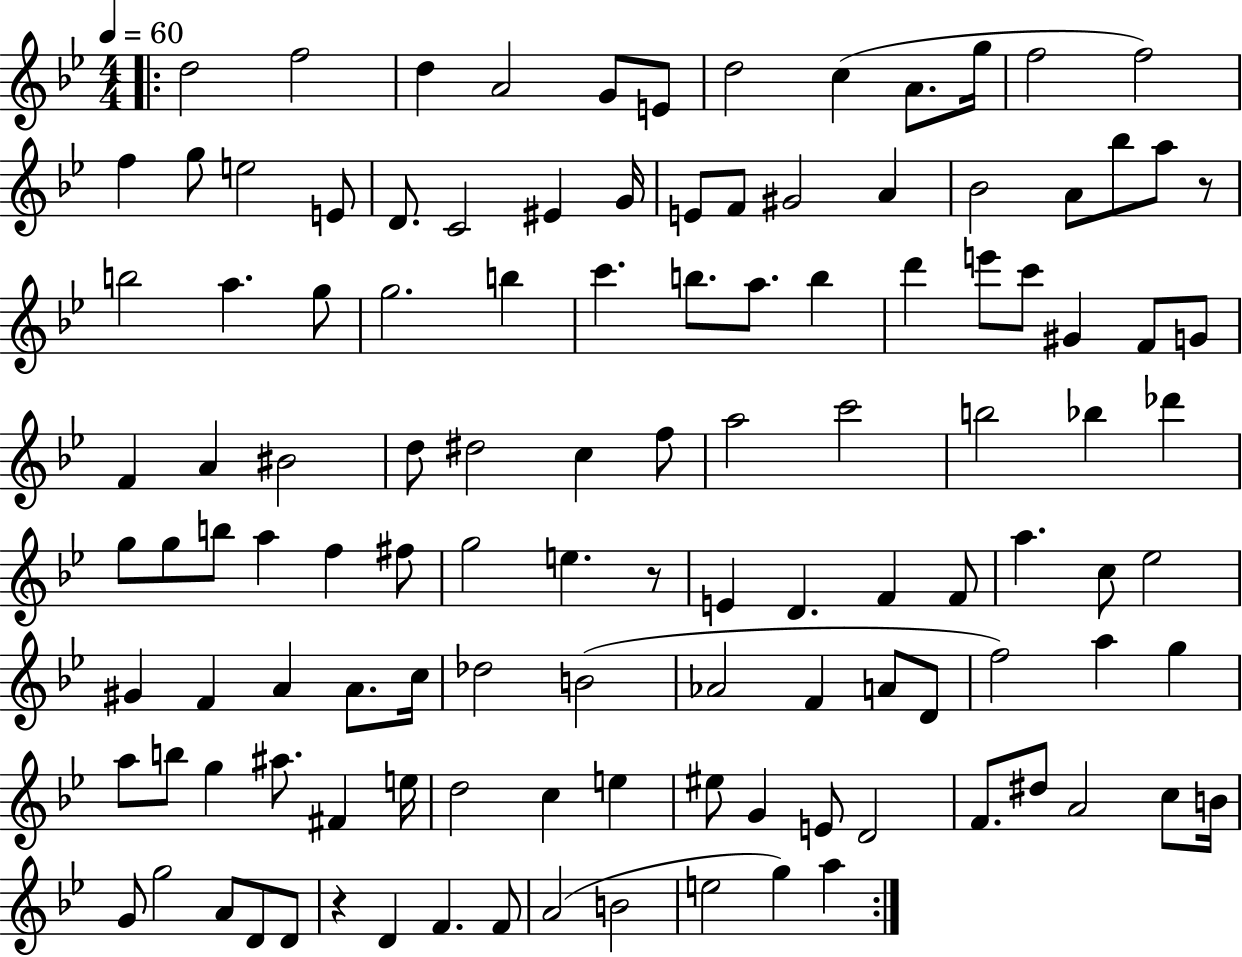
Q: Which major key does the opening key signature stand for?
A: Bb major